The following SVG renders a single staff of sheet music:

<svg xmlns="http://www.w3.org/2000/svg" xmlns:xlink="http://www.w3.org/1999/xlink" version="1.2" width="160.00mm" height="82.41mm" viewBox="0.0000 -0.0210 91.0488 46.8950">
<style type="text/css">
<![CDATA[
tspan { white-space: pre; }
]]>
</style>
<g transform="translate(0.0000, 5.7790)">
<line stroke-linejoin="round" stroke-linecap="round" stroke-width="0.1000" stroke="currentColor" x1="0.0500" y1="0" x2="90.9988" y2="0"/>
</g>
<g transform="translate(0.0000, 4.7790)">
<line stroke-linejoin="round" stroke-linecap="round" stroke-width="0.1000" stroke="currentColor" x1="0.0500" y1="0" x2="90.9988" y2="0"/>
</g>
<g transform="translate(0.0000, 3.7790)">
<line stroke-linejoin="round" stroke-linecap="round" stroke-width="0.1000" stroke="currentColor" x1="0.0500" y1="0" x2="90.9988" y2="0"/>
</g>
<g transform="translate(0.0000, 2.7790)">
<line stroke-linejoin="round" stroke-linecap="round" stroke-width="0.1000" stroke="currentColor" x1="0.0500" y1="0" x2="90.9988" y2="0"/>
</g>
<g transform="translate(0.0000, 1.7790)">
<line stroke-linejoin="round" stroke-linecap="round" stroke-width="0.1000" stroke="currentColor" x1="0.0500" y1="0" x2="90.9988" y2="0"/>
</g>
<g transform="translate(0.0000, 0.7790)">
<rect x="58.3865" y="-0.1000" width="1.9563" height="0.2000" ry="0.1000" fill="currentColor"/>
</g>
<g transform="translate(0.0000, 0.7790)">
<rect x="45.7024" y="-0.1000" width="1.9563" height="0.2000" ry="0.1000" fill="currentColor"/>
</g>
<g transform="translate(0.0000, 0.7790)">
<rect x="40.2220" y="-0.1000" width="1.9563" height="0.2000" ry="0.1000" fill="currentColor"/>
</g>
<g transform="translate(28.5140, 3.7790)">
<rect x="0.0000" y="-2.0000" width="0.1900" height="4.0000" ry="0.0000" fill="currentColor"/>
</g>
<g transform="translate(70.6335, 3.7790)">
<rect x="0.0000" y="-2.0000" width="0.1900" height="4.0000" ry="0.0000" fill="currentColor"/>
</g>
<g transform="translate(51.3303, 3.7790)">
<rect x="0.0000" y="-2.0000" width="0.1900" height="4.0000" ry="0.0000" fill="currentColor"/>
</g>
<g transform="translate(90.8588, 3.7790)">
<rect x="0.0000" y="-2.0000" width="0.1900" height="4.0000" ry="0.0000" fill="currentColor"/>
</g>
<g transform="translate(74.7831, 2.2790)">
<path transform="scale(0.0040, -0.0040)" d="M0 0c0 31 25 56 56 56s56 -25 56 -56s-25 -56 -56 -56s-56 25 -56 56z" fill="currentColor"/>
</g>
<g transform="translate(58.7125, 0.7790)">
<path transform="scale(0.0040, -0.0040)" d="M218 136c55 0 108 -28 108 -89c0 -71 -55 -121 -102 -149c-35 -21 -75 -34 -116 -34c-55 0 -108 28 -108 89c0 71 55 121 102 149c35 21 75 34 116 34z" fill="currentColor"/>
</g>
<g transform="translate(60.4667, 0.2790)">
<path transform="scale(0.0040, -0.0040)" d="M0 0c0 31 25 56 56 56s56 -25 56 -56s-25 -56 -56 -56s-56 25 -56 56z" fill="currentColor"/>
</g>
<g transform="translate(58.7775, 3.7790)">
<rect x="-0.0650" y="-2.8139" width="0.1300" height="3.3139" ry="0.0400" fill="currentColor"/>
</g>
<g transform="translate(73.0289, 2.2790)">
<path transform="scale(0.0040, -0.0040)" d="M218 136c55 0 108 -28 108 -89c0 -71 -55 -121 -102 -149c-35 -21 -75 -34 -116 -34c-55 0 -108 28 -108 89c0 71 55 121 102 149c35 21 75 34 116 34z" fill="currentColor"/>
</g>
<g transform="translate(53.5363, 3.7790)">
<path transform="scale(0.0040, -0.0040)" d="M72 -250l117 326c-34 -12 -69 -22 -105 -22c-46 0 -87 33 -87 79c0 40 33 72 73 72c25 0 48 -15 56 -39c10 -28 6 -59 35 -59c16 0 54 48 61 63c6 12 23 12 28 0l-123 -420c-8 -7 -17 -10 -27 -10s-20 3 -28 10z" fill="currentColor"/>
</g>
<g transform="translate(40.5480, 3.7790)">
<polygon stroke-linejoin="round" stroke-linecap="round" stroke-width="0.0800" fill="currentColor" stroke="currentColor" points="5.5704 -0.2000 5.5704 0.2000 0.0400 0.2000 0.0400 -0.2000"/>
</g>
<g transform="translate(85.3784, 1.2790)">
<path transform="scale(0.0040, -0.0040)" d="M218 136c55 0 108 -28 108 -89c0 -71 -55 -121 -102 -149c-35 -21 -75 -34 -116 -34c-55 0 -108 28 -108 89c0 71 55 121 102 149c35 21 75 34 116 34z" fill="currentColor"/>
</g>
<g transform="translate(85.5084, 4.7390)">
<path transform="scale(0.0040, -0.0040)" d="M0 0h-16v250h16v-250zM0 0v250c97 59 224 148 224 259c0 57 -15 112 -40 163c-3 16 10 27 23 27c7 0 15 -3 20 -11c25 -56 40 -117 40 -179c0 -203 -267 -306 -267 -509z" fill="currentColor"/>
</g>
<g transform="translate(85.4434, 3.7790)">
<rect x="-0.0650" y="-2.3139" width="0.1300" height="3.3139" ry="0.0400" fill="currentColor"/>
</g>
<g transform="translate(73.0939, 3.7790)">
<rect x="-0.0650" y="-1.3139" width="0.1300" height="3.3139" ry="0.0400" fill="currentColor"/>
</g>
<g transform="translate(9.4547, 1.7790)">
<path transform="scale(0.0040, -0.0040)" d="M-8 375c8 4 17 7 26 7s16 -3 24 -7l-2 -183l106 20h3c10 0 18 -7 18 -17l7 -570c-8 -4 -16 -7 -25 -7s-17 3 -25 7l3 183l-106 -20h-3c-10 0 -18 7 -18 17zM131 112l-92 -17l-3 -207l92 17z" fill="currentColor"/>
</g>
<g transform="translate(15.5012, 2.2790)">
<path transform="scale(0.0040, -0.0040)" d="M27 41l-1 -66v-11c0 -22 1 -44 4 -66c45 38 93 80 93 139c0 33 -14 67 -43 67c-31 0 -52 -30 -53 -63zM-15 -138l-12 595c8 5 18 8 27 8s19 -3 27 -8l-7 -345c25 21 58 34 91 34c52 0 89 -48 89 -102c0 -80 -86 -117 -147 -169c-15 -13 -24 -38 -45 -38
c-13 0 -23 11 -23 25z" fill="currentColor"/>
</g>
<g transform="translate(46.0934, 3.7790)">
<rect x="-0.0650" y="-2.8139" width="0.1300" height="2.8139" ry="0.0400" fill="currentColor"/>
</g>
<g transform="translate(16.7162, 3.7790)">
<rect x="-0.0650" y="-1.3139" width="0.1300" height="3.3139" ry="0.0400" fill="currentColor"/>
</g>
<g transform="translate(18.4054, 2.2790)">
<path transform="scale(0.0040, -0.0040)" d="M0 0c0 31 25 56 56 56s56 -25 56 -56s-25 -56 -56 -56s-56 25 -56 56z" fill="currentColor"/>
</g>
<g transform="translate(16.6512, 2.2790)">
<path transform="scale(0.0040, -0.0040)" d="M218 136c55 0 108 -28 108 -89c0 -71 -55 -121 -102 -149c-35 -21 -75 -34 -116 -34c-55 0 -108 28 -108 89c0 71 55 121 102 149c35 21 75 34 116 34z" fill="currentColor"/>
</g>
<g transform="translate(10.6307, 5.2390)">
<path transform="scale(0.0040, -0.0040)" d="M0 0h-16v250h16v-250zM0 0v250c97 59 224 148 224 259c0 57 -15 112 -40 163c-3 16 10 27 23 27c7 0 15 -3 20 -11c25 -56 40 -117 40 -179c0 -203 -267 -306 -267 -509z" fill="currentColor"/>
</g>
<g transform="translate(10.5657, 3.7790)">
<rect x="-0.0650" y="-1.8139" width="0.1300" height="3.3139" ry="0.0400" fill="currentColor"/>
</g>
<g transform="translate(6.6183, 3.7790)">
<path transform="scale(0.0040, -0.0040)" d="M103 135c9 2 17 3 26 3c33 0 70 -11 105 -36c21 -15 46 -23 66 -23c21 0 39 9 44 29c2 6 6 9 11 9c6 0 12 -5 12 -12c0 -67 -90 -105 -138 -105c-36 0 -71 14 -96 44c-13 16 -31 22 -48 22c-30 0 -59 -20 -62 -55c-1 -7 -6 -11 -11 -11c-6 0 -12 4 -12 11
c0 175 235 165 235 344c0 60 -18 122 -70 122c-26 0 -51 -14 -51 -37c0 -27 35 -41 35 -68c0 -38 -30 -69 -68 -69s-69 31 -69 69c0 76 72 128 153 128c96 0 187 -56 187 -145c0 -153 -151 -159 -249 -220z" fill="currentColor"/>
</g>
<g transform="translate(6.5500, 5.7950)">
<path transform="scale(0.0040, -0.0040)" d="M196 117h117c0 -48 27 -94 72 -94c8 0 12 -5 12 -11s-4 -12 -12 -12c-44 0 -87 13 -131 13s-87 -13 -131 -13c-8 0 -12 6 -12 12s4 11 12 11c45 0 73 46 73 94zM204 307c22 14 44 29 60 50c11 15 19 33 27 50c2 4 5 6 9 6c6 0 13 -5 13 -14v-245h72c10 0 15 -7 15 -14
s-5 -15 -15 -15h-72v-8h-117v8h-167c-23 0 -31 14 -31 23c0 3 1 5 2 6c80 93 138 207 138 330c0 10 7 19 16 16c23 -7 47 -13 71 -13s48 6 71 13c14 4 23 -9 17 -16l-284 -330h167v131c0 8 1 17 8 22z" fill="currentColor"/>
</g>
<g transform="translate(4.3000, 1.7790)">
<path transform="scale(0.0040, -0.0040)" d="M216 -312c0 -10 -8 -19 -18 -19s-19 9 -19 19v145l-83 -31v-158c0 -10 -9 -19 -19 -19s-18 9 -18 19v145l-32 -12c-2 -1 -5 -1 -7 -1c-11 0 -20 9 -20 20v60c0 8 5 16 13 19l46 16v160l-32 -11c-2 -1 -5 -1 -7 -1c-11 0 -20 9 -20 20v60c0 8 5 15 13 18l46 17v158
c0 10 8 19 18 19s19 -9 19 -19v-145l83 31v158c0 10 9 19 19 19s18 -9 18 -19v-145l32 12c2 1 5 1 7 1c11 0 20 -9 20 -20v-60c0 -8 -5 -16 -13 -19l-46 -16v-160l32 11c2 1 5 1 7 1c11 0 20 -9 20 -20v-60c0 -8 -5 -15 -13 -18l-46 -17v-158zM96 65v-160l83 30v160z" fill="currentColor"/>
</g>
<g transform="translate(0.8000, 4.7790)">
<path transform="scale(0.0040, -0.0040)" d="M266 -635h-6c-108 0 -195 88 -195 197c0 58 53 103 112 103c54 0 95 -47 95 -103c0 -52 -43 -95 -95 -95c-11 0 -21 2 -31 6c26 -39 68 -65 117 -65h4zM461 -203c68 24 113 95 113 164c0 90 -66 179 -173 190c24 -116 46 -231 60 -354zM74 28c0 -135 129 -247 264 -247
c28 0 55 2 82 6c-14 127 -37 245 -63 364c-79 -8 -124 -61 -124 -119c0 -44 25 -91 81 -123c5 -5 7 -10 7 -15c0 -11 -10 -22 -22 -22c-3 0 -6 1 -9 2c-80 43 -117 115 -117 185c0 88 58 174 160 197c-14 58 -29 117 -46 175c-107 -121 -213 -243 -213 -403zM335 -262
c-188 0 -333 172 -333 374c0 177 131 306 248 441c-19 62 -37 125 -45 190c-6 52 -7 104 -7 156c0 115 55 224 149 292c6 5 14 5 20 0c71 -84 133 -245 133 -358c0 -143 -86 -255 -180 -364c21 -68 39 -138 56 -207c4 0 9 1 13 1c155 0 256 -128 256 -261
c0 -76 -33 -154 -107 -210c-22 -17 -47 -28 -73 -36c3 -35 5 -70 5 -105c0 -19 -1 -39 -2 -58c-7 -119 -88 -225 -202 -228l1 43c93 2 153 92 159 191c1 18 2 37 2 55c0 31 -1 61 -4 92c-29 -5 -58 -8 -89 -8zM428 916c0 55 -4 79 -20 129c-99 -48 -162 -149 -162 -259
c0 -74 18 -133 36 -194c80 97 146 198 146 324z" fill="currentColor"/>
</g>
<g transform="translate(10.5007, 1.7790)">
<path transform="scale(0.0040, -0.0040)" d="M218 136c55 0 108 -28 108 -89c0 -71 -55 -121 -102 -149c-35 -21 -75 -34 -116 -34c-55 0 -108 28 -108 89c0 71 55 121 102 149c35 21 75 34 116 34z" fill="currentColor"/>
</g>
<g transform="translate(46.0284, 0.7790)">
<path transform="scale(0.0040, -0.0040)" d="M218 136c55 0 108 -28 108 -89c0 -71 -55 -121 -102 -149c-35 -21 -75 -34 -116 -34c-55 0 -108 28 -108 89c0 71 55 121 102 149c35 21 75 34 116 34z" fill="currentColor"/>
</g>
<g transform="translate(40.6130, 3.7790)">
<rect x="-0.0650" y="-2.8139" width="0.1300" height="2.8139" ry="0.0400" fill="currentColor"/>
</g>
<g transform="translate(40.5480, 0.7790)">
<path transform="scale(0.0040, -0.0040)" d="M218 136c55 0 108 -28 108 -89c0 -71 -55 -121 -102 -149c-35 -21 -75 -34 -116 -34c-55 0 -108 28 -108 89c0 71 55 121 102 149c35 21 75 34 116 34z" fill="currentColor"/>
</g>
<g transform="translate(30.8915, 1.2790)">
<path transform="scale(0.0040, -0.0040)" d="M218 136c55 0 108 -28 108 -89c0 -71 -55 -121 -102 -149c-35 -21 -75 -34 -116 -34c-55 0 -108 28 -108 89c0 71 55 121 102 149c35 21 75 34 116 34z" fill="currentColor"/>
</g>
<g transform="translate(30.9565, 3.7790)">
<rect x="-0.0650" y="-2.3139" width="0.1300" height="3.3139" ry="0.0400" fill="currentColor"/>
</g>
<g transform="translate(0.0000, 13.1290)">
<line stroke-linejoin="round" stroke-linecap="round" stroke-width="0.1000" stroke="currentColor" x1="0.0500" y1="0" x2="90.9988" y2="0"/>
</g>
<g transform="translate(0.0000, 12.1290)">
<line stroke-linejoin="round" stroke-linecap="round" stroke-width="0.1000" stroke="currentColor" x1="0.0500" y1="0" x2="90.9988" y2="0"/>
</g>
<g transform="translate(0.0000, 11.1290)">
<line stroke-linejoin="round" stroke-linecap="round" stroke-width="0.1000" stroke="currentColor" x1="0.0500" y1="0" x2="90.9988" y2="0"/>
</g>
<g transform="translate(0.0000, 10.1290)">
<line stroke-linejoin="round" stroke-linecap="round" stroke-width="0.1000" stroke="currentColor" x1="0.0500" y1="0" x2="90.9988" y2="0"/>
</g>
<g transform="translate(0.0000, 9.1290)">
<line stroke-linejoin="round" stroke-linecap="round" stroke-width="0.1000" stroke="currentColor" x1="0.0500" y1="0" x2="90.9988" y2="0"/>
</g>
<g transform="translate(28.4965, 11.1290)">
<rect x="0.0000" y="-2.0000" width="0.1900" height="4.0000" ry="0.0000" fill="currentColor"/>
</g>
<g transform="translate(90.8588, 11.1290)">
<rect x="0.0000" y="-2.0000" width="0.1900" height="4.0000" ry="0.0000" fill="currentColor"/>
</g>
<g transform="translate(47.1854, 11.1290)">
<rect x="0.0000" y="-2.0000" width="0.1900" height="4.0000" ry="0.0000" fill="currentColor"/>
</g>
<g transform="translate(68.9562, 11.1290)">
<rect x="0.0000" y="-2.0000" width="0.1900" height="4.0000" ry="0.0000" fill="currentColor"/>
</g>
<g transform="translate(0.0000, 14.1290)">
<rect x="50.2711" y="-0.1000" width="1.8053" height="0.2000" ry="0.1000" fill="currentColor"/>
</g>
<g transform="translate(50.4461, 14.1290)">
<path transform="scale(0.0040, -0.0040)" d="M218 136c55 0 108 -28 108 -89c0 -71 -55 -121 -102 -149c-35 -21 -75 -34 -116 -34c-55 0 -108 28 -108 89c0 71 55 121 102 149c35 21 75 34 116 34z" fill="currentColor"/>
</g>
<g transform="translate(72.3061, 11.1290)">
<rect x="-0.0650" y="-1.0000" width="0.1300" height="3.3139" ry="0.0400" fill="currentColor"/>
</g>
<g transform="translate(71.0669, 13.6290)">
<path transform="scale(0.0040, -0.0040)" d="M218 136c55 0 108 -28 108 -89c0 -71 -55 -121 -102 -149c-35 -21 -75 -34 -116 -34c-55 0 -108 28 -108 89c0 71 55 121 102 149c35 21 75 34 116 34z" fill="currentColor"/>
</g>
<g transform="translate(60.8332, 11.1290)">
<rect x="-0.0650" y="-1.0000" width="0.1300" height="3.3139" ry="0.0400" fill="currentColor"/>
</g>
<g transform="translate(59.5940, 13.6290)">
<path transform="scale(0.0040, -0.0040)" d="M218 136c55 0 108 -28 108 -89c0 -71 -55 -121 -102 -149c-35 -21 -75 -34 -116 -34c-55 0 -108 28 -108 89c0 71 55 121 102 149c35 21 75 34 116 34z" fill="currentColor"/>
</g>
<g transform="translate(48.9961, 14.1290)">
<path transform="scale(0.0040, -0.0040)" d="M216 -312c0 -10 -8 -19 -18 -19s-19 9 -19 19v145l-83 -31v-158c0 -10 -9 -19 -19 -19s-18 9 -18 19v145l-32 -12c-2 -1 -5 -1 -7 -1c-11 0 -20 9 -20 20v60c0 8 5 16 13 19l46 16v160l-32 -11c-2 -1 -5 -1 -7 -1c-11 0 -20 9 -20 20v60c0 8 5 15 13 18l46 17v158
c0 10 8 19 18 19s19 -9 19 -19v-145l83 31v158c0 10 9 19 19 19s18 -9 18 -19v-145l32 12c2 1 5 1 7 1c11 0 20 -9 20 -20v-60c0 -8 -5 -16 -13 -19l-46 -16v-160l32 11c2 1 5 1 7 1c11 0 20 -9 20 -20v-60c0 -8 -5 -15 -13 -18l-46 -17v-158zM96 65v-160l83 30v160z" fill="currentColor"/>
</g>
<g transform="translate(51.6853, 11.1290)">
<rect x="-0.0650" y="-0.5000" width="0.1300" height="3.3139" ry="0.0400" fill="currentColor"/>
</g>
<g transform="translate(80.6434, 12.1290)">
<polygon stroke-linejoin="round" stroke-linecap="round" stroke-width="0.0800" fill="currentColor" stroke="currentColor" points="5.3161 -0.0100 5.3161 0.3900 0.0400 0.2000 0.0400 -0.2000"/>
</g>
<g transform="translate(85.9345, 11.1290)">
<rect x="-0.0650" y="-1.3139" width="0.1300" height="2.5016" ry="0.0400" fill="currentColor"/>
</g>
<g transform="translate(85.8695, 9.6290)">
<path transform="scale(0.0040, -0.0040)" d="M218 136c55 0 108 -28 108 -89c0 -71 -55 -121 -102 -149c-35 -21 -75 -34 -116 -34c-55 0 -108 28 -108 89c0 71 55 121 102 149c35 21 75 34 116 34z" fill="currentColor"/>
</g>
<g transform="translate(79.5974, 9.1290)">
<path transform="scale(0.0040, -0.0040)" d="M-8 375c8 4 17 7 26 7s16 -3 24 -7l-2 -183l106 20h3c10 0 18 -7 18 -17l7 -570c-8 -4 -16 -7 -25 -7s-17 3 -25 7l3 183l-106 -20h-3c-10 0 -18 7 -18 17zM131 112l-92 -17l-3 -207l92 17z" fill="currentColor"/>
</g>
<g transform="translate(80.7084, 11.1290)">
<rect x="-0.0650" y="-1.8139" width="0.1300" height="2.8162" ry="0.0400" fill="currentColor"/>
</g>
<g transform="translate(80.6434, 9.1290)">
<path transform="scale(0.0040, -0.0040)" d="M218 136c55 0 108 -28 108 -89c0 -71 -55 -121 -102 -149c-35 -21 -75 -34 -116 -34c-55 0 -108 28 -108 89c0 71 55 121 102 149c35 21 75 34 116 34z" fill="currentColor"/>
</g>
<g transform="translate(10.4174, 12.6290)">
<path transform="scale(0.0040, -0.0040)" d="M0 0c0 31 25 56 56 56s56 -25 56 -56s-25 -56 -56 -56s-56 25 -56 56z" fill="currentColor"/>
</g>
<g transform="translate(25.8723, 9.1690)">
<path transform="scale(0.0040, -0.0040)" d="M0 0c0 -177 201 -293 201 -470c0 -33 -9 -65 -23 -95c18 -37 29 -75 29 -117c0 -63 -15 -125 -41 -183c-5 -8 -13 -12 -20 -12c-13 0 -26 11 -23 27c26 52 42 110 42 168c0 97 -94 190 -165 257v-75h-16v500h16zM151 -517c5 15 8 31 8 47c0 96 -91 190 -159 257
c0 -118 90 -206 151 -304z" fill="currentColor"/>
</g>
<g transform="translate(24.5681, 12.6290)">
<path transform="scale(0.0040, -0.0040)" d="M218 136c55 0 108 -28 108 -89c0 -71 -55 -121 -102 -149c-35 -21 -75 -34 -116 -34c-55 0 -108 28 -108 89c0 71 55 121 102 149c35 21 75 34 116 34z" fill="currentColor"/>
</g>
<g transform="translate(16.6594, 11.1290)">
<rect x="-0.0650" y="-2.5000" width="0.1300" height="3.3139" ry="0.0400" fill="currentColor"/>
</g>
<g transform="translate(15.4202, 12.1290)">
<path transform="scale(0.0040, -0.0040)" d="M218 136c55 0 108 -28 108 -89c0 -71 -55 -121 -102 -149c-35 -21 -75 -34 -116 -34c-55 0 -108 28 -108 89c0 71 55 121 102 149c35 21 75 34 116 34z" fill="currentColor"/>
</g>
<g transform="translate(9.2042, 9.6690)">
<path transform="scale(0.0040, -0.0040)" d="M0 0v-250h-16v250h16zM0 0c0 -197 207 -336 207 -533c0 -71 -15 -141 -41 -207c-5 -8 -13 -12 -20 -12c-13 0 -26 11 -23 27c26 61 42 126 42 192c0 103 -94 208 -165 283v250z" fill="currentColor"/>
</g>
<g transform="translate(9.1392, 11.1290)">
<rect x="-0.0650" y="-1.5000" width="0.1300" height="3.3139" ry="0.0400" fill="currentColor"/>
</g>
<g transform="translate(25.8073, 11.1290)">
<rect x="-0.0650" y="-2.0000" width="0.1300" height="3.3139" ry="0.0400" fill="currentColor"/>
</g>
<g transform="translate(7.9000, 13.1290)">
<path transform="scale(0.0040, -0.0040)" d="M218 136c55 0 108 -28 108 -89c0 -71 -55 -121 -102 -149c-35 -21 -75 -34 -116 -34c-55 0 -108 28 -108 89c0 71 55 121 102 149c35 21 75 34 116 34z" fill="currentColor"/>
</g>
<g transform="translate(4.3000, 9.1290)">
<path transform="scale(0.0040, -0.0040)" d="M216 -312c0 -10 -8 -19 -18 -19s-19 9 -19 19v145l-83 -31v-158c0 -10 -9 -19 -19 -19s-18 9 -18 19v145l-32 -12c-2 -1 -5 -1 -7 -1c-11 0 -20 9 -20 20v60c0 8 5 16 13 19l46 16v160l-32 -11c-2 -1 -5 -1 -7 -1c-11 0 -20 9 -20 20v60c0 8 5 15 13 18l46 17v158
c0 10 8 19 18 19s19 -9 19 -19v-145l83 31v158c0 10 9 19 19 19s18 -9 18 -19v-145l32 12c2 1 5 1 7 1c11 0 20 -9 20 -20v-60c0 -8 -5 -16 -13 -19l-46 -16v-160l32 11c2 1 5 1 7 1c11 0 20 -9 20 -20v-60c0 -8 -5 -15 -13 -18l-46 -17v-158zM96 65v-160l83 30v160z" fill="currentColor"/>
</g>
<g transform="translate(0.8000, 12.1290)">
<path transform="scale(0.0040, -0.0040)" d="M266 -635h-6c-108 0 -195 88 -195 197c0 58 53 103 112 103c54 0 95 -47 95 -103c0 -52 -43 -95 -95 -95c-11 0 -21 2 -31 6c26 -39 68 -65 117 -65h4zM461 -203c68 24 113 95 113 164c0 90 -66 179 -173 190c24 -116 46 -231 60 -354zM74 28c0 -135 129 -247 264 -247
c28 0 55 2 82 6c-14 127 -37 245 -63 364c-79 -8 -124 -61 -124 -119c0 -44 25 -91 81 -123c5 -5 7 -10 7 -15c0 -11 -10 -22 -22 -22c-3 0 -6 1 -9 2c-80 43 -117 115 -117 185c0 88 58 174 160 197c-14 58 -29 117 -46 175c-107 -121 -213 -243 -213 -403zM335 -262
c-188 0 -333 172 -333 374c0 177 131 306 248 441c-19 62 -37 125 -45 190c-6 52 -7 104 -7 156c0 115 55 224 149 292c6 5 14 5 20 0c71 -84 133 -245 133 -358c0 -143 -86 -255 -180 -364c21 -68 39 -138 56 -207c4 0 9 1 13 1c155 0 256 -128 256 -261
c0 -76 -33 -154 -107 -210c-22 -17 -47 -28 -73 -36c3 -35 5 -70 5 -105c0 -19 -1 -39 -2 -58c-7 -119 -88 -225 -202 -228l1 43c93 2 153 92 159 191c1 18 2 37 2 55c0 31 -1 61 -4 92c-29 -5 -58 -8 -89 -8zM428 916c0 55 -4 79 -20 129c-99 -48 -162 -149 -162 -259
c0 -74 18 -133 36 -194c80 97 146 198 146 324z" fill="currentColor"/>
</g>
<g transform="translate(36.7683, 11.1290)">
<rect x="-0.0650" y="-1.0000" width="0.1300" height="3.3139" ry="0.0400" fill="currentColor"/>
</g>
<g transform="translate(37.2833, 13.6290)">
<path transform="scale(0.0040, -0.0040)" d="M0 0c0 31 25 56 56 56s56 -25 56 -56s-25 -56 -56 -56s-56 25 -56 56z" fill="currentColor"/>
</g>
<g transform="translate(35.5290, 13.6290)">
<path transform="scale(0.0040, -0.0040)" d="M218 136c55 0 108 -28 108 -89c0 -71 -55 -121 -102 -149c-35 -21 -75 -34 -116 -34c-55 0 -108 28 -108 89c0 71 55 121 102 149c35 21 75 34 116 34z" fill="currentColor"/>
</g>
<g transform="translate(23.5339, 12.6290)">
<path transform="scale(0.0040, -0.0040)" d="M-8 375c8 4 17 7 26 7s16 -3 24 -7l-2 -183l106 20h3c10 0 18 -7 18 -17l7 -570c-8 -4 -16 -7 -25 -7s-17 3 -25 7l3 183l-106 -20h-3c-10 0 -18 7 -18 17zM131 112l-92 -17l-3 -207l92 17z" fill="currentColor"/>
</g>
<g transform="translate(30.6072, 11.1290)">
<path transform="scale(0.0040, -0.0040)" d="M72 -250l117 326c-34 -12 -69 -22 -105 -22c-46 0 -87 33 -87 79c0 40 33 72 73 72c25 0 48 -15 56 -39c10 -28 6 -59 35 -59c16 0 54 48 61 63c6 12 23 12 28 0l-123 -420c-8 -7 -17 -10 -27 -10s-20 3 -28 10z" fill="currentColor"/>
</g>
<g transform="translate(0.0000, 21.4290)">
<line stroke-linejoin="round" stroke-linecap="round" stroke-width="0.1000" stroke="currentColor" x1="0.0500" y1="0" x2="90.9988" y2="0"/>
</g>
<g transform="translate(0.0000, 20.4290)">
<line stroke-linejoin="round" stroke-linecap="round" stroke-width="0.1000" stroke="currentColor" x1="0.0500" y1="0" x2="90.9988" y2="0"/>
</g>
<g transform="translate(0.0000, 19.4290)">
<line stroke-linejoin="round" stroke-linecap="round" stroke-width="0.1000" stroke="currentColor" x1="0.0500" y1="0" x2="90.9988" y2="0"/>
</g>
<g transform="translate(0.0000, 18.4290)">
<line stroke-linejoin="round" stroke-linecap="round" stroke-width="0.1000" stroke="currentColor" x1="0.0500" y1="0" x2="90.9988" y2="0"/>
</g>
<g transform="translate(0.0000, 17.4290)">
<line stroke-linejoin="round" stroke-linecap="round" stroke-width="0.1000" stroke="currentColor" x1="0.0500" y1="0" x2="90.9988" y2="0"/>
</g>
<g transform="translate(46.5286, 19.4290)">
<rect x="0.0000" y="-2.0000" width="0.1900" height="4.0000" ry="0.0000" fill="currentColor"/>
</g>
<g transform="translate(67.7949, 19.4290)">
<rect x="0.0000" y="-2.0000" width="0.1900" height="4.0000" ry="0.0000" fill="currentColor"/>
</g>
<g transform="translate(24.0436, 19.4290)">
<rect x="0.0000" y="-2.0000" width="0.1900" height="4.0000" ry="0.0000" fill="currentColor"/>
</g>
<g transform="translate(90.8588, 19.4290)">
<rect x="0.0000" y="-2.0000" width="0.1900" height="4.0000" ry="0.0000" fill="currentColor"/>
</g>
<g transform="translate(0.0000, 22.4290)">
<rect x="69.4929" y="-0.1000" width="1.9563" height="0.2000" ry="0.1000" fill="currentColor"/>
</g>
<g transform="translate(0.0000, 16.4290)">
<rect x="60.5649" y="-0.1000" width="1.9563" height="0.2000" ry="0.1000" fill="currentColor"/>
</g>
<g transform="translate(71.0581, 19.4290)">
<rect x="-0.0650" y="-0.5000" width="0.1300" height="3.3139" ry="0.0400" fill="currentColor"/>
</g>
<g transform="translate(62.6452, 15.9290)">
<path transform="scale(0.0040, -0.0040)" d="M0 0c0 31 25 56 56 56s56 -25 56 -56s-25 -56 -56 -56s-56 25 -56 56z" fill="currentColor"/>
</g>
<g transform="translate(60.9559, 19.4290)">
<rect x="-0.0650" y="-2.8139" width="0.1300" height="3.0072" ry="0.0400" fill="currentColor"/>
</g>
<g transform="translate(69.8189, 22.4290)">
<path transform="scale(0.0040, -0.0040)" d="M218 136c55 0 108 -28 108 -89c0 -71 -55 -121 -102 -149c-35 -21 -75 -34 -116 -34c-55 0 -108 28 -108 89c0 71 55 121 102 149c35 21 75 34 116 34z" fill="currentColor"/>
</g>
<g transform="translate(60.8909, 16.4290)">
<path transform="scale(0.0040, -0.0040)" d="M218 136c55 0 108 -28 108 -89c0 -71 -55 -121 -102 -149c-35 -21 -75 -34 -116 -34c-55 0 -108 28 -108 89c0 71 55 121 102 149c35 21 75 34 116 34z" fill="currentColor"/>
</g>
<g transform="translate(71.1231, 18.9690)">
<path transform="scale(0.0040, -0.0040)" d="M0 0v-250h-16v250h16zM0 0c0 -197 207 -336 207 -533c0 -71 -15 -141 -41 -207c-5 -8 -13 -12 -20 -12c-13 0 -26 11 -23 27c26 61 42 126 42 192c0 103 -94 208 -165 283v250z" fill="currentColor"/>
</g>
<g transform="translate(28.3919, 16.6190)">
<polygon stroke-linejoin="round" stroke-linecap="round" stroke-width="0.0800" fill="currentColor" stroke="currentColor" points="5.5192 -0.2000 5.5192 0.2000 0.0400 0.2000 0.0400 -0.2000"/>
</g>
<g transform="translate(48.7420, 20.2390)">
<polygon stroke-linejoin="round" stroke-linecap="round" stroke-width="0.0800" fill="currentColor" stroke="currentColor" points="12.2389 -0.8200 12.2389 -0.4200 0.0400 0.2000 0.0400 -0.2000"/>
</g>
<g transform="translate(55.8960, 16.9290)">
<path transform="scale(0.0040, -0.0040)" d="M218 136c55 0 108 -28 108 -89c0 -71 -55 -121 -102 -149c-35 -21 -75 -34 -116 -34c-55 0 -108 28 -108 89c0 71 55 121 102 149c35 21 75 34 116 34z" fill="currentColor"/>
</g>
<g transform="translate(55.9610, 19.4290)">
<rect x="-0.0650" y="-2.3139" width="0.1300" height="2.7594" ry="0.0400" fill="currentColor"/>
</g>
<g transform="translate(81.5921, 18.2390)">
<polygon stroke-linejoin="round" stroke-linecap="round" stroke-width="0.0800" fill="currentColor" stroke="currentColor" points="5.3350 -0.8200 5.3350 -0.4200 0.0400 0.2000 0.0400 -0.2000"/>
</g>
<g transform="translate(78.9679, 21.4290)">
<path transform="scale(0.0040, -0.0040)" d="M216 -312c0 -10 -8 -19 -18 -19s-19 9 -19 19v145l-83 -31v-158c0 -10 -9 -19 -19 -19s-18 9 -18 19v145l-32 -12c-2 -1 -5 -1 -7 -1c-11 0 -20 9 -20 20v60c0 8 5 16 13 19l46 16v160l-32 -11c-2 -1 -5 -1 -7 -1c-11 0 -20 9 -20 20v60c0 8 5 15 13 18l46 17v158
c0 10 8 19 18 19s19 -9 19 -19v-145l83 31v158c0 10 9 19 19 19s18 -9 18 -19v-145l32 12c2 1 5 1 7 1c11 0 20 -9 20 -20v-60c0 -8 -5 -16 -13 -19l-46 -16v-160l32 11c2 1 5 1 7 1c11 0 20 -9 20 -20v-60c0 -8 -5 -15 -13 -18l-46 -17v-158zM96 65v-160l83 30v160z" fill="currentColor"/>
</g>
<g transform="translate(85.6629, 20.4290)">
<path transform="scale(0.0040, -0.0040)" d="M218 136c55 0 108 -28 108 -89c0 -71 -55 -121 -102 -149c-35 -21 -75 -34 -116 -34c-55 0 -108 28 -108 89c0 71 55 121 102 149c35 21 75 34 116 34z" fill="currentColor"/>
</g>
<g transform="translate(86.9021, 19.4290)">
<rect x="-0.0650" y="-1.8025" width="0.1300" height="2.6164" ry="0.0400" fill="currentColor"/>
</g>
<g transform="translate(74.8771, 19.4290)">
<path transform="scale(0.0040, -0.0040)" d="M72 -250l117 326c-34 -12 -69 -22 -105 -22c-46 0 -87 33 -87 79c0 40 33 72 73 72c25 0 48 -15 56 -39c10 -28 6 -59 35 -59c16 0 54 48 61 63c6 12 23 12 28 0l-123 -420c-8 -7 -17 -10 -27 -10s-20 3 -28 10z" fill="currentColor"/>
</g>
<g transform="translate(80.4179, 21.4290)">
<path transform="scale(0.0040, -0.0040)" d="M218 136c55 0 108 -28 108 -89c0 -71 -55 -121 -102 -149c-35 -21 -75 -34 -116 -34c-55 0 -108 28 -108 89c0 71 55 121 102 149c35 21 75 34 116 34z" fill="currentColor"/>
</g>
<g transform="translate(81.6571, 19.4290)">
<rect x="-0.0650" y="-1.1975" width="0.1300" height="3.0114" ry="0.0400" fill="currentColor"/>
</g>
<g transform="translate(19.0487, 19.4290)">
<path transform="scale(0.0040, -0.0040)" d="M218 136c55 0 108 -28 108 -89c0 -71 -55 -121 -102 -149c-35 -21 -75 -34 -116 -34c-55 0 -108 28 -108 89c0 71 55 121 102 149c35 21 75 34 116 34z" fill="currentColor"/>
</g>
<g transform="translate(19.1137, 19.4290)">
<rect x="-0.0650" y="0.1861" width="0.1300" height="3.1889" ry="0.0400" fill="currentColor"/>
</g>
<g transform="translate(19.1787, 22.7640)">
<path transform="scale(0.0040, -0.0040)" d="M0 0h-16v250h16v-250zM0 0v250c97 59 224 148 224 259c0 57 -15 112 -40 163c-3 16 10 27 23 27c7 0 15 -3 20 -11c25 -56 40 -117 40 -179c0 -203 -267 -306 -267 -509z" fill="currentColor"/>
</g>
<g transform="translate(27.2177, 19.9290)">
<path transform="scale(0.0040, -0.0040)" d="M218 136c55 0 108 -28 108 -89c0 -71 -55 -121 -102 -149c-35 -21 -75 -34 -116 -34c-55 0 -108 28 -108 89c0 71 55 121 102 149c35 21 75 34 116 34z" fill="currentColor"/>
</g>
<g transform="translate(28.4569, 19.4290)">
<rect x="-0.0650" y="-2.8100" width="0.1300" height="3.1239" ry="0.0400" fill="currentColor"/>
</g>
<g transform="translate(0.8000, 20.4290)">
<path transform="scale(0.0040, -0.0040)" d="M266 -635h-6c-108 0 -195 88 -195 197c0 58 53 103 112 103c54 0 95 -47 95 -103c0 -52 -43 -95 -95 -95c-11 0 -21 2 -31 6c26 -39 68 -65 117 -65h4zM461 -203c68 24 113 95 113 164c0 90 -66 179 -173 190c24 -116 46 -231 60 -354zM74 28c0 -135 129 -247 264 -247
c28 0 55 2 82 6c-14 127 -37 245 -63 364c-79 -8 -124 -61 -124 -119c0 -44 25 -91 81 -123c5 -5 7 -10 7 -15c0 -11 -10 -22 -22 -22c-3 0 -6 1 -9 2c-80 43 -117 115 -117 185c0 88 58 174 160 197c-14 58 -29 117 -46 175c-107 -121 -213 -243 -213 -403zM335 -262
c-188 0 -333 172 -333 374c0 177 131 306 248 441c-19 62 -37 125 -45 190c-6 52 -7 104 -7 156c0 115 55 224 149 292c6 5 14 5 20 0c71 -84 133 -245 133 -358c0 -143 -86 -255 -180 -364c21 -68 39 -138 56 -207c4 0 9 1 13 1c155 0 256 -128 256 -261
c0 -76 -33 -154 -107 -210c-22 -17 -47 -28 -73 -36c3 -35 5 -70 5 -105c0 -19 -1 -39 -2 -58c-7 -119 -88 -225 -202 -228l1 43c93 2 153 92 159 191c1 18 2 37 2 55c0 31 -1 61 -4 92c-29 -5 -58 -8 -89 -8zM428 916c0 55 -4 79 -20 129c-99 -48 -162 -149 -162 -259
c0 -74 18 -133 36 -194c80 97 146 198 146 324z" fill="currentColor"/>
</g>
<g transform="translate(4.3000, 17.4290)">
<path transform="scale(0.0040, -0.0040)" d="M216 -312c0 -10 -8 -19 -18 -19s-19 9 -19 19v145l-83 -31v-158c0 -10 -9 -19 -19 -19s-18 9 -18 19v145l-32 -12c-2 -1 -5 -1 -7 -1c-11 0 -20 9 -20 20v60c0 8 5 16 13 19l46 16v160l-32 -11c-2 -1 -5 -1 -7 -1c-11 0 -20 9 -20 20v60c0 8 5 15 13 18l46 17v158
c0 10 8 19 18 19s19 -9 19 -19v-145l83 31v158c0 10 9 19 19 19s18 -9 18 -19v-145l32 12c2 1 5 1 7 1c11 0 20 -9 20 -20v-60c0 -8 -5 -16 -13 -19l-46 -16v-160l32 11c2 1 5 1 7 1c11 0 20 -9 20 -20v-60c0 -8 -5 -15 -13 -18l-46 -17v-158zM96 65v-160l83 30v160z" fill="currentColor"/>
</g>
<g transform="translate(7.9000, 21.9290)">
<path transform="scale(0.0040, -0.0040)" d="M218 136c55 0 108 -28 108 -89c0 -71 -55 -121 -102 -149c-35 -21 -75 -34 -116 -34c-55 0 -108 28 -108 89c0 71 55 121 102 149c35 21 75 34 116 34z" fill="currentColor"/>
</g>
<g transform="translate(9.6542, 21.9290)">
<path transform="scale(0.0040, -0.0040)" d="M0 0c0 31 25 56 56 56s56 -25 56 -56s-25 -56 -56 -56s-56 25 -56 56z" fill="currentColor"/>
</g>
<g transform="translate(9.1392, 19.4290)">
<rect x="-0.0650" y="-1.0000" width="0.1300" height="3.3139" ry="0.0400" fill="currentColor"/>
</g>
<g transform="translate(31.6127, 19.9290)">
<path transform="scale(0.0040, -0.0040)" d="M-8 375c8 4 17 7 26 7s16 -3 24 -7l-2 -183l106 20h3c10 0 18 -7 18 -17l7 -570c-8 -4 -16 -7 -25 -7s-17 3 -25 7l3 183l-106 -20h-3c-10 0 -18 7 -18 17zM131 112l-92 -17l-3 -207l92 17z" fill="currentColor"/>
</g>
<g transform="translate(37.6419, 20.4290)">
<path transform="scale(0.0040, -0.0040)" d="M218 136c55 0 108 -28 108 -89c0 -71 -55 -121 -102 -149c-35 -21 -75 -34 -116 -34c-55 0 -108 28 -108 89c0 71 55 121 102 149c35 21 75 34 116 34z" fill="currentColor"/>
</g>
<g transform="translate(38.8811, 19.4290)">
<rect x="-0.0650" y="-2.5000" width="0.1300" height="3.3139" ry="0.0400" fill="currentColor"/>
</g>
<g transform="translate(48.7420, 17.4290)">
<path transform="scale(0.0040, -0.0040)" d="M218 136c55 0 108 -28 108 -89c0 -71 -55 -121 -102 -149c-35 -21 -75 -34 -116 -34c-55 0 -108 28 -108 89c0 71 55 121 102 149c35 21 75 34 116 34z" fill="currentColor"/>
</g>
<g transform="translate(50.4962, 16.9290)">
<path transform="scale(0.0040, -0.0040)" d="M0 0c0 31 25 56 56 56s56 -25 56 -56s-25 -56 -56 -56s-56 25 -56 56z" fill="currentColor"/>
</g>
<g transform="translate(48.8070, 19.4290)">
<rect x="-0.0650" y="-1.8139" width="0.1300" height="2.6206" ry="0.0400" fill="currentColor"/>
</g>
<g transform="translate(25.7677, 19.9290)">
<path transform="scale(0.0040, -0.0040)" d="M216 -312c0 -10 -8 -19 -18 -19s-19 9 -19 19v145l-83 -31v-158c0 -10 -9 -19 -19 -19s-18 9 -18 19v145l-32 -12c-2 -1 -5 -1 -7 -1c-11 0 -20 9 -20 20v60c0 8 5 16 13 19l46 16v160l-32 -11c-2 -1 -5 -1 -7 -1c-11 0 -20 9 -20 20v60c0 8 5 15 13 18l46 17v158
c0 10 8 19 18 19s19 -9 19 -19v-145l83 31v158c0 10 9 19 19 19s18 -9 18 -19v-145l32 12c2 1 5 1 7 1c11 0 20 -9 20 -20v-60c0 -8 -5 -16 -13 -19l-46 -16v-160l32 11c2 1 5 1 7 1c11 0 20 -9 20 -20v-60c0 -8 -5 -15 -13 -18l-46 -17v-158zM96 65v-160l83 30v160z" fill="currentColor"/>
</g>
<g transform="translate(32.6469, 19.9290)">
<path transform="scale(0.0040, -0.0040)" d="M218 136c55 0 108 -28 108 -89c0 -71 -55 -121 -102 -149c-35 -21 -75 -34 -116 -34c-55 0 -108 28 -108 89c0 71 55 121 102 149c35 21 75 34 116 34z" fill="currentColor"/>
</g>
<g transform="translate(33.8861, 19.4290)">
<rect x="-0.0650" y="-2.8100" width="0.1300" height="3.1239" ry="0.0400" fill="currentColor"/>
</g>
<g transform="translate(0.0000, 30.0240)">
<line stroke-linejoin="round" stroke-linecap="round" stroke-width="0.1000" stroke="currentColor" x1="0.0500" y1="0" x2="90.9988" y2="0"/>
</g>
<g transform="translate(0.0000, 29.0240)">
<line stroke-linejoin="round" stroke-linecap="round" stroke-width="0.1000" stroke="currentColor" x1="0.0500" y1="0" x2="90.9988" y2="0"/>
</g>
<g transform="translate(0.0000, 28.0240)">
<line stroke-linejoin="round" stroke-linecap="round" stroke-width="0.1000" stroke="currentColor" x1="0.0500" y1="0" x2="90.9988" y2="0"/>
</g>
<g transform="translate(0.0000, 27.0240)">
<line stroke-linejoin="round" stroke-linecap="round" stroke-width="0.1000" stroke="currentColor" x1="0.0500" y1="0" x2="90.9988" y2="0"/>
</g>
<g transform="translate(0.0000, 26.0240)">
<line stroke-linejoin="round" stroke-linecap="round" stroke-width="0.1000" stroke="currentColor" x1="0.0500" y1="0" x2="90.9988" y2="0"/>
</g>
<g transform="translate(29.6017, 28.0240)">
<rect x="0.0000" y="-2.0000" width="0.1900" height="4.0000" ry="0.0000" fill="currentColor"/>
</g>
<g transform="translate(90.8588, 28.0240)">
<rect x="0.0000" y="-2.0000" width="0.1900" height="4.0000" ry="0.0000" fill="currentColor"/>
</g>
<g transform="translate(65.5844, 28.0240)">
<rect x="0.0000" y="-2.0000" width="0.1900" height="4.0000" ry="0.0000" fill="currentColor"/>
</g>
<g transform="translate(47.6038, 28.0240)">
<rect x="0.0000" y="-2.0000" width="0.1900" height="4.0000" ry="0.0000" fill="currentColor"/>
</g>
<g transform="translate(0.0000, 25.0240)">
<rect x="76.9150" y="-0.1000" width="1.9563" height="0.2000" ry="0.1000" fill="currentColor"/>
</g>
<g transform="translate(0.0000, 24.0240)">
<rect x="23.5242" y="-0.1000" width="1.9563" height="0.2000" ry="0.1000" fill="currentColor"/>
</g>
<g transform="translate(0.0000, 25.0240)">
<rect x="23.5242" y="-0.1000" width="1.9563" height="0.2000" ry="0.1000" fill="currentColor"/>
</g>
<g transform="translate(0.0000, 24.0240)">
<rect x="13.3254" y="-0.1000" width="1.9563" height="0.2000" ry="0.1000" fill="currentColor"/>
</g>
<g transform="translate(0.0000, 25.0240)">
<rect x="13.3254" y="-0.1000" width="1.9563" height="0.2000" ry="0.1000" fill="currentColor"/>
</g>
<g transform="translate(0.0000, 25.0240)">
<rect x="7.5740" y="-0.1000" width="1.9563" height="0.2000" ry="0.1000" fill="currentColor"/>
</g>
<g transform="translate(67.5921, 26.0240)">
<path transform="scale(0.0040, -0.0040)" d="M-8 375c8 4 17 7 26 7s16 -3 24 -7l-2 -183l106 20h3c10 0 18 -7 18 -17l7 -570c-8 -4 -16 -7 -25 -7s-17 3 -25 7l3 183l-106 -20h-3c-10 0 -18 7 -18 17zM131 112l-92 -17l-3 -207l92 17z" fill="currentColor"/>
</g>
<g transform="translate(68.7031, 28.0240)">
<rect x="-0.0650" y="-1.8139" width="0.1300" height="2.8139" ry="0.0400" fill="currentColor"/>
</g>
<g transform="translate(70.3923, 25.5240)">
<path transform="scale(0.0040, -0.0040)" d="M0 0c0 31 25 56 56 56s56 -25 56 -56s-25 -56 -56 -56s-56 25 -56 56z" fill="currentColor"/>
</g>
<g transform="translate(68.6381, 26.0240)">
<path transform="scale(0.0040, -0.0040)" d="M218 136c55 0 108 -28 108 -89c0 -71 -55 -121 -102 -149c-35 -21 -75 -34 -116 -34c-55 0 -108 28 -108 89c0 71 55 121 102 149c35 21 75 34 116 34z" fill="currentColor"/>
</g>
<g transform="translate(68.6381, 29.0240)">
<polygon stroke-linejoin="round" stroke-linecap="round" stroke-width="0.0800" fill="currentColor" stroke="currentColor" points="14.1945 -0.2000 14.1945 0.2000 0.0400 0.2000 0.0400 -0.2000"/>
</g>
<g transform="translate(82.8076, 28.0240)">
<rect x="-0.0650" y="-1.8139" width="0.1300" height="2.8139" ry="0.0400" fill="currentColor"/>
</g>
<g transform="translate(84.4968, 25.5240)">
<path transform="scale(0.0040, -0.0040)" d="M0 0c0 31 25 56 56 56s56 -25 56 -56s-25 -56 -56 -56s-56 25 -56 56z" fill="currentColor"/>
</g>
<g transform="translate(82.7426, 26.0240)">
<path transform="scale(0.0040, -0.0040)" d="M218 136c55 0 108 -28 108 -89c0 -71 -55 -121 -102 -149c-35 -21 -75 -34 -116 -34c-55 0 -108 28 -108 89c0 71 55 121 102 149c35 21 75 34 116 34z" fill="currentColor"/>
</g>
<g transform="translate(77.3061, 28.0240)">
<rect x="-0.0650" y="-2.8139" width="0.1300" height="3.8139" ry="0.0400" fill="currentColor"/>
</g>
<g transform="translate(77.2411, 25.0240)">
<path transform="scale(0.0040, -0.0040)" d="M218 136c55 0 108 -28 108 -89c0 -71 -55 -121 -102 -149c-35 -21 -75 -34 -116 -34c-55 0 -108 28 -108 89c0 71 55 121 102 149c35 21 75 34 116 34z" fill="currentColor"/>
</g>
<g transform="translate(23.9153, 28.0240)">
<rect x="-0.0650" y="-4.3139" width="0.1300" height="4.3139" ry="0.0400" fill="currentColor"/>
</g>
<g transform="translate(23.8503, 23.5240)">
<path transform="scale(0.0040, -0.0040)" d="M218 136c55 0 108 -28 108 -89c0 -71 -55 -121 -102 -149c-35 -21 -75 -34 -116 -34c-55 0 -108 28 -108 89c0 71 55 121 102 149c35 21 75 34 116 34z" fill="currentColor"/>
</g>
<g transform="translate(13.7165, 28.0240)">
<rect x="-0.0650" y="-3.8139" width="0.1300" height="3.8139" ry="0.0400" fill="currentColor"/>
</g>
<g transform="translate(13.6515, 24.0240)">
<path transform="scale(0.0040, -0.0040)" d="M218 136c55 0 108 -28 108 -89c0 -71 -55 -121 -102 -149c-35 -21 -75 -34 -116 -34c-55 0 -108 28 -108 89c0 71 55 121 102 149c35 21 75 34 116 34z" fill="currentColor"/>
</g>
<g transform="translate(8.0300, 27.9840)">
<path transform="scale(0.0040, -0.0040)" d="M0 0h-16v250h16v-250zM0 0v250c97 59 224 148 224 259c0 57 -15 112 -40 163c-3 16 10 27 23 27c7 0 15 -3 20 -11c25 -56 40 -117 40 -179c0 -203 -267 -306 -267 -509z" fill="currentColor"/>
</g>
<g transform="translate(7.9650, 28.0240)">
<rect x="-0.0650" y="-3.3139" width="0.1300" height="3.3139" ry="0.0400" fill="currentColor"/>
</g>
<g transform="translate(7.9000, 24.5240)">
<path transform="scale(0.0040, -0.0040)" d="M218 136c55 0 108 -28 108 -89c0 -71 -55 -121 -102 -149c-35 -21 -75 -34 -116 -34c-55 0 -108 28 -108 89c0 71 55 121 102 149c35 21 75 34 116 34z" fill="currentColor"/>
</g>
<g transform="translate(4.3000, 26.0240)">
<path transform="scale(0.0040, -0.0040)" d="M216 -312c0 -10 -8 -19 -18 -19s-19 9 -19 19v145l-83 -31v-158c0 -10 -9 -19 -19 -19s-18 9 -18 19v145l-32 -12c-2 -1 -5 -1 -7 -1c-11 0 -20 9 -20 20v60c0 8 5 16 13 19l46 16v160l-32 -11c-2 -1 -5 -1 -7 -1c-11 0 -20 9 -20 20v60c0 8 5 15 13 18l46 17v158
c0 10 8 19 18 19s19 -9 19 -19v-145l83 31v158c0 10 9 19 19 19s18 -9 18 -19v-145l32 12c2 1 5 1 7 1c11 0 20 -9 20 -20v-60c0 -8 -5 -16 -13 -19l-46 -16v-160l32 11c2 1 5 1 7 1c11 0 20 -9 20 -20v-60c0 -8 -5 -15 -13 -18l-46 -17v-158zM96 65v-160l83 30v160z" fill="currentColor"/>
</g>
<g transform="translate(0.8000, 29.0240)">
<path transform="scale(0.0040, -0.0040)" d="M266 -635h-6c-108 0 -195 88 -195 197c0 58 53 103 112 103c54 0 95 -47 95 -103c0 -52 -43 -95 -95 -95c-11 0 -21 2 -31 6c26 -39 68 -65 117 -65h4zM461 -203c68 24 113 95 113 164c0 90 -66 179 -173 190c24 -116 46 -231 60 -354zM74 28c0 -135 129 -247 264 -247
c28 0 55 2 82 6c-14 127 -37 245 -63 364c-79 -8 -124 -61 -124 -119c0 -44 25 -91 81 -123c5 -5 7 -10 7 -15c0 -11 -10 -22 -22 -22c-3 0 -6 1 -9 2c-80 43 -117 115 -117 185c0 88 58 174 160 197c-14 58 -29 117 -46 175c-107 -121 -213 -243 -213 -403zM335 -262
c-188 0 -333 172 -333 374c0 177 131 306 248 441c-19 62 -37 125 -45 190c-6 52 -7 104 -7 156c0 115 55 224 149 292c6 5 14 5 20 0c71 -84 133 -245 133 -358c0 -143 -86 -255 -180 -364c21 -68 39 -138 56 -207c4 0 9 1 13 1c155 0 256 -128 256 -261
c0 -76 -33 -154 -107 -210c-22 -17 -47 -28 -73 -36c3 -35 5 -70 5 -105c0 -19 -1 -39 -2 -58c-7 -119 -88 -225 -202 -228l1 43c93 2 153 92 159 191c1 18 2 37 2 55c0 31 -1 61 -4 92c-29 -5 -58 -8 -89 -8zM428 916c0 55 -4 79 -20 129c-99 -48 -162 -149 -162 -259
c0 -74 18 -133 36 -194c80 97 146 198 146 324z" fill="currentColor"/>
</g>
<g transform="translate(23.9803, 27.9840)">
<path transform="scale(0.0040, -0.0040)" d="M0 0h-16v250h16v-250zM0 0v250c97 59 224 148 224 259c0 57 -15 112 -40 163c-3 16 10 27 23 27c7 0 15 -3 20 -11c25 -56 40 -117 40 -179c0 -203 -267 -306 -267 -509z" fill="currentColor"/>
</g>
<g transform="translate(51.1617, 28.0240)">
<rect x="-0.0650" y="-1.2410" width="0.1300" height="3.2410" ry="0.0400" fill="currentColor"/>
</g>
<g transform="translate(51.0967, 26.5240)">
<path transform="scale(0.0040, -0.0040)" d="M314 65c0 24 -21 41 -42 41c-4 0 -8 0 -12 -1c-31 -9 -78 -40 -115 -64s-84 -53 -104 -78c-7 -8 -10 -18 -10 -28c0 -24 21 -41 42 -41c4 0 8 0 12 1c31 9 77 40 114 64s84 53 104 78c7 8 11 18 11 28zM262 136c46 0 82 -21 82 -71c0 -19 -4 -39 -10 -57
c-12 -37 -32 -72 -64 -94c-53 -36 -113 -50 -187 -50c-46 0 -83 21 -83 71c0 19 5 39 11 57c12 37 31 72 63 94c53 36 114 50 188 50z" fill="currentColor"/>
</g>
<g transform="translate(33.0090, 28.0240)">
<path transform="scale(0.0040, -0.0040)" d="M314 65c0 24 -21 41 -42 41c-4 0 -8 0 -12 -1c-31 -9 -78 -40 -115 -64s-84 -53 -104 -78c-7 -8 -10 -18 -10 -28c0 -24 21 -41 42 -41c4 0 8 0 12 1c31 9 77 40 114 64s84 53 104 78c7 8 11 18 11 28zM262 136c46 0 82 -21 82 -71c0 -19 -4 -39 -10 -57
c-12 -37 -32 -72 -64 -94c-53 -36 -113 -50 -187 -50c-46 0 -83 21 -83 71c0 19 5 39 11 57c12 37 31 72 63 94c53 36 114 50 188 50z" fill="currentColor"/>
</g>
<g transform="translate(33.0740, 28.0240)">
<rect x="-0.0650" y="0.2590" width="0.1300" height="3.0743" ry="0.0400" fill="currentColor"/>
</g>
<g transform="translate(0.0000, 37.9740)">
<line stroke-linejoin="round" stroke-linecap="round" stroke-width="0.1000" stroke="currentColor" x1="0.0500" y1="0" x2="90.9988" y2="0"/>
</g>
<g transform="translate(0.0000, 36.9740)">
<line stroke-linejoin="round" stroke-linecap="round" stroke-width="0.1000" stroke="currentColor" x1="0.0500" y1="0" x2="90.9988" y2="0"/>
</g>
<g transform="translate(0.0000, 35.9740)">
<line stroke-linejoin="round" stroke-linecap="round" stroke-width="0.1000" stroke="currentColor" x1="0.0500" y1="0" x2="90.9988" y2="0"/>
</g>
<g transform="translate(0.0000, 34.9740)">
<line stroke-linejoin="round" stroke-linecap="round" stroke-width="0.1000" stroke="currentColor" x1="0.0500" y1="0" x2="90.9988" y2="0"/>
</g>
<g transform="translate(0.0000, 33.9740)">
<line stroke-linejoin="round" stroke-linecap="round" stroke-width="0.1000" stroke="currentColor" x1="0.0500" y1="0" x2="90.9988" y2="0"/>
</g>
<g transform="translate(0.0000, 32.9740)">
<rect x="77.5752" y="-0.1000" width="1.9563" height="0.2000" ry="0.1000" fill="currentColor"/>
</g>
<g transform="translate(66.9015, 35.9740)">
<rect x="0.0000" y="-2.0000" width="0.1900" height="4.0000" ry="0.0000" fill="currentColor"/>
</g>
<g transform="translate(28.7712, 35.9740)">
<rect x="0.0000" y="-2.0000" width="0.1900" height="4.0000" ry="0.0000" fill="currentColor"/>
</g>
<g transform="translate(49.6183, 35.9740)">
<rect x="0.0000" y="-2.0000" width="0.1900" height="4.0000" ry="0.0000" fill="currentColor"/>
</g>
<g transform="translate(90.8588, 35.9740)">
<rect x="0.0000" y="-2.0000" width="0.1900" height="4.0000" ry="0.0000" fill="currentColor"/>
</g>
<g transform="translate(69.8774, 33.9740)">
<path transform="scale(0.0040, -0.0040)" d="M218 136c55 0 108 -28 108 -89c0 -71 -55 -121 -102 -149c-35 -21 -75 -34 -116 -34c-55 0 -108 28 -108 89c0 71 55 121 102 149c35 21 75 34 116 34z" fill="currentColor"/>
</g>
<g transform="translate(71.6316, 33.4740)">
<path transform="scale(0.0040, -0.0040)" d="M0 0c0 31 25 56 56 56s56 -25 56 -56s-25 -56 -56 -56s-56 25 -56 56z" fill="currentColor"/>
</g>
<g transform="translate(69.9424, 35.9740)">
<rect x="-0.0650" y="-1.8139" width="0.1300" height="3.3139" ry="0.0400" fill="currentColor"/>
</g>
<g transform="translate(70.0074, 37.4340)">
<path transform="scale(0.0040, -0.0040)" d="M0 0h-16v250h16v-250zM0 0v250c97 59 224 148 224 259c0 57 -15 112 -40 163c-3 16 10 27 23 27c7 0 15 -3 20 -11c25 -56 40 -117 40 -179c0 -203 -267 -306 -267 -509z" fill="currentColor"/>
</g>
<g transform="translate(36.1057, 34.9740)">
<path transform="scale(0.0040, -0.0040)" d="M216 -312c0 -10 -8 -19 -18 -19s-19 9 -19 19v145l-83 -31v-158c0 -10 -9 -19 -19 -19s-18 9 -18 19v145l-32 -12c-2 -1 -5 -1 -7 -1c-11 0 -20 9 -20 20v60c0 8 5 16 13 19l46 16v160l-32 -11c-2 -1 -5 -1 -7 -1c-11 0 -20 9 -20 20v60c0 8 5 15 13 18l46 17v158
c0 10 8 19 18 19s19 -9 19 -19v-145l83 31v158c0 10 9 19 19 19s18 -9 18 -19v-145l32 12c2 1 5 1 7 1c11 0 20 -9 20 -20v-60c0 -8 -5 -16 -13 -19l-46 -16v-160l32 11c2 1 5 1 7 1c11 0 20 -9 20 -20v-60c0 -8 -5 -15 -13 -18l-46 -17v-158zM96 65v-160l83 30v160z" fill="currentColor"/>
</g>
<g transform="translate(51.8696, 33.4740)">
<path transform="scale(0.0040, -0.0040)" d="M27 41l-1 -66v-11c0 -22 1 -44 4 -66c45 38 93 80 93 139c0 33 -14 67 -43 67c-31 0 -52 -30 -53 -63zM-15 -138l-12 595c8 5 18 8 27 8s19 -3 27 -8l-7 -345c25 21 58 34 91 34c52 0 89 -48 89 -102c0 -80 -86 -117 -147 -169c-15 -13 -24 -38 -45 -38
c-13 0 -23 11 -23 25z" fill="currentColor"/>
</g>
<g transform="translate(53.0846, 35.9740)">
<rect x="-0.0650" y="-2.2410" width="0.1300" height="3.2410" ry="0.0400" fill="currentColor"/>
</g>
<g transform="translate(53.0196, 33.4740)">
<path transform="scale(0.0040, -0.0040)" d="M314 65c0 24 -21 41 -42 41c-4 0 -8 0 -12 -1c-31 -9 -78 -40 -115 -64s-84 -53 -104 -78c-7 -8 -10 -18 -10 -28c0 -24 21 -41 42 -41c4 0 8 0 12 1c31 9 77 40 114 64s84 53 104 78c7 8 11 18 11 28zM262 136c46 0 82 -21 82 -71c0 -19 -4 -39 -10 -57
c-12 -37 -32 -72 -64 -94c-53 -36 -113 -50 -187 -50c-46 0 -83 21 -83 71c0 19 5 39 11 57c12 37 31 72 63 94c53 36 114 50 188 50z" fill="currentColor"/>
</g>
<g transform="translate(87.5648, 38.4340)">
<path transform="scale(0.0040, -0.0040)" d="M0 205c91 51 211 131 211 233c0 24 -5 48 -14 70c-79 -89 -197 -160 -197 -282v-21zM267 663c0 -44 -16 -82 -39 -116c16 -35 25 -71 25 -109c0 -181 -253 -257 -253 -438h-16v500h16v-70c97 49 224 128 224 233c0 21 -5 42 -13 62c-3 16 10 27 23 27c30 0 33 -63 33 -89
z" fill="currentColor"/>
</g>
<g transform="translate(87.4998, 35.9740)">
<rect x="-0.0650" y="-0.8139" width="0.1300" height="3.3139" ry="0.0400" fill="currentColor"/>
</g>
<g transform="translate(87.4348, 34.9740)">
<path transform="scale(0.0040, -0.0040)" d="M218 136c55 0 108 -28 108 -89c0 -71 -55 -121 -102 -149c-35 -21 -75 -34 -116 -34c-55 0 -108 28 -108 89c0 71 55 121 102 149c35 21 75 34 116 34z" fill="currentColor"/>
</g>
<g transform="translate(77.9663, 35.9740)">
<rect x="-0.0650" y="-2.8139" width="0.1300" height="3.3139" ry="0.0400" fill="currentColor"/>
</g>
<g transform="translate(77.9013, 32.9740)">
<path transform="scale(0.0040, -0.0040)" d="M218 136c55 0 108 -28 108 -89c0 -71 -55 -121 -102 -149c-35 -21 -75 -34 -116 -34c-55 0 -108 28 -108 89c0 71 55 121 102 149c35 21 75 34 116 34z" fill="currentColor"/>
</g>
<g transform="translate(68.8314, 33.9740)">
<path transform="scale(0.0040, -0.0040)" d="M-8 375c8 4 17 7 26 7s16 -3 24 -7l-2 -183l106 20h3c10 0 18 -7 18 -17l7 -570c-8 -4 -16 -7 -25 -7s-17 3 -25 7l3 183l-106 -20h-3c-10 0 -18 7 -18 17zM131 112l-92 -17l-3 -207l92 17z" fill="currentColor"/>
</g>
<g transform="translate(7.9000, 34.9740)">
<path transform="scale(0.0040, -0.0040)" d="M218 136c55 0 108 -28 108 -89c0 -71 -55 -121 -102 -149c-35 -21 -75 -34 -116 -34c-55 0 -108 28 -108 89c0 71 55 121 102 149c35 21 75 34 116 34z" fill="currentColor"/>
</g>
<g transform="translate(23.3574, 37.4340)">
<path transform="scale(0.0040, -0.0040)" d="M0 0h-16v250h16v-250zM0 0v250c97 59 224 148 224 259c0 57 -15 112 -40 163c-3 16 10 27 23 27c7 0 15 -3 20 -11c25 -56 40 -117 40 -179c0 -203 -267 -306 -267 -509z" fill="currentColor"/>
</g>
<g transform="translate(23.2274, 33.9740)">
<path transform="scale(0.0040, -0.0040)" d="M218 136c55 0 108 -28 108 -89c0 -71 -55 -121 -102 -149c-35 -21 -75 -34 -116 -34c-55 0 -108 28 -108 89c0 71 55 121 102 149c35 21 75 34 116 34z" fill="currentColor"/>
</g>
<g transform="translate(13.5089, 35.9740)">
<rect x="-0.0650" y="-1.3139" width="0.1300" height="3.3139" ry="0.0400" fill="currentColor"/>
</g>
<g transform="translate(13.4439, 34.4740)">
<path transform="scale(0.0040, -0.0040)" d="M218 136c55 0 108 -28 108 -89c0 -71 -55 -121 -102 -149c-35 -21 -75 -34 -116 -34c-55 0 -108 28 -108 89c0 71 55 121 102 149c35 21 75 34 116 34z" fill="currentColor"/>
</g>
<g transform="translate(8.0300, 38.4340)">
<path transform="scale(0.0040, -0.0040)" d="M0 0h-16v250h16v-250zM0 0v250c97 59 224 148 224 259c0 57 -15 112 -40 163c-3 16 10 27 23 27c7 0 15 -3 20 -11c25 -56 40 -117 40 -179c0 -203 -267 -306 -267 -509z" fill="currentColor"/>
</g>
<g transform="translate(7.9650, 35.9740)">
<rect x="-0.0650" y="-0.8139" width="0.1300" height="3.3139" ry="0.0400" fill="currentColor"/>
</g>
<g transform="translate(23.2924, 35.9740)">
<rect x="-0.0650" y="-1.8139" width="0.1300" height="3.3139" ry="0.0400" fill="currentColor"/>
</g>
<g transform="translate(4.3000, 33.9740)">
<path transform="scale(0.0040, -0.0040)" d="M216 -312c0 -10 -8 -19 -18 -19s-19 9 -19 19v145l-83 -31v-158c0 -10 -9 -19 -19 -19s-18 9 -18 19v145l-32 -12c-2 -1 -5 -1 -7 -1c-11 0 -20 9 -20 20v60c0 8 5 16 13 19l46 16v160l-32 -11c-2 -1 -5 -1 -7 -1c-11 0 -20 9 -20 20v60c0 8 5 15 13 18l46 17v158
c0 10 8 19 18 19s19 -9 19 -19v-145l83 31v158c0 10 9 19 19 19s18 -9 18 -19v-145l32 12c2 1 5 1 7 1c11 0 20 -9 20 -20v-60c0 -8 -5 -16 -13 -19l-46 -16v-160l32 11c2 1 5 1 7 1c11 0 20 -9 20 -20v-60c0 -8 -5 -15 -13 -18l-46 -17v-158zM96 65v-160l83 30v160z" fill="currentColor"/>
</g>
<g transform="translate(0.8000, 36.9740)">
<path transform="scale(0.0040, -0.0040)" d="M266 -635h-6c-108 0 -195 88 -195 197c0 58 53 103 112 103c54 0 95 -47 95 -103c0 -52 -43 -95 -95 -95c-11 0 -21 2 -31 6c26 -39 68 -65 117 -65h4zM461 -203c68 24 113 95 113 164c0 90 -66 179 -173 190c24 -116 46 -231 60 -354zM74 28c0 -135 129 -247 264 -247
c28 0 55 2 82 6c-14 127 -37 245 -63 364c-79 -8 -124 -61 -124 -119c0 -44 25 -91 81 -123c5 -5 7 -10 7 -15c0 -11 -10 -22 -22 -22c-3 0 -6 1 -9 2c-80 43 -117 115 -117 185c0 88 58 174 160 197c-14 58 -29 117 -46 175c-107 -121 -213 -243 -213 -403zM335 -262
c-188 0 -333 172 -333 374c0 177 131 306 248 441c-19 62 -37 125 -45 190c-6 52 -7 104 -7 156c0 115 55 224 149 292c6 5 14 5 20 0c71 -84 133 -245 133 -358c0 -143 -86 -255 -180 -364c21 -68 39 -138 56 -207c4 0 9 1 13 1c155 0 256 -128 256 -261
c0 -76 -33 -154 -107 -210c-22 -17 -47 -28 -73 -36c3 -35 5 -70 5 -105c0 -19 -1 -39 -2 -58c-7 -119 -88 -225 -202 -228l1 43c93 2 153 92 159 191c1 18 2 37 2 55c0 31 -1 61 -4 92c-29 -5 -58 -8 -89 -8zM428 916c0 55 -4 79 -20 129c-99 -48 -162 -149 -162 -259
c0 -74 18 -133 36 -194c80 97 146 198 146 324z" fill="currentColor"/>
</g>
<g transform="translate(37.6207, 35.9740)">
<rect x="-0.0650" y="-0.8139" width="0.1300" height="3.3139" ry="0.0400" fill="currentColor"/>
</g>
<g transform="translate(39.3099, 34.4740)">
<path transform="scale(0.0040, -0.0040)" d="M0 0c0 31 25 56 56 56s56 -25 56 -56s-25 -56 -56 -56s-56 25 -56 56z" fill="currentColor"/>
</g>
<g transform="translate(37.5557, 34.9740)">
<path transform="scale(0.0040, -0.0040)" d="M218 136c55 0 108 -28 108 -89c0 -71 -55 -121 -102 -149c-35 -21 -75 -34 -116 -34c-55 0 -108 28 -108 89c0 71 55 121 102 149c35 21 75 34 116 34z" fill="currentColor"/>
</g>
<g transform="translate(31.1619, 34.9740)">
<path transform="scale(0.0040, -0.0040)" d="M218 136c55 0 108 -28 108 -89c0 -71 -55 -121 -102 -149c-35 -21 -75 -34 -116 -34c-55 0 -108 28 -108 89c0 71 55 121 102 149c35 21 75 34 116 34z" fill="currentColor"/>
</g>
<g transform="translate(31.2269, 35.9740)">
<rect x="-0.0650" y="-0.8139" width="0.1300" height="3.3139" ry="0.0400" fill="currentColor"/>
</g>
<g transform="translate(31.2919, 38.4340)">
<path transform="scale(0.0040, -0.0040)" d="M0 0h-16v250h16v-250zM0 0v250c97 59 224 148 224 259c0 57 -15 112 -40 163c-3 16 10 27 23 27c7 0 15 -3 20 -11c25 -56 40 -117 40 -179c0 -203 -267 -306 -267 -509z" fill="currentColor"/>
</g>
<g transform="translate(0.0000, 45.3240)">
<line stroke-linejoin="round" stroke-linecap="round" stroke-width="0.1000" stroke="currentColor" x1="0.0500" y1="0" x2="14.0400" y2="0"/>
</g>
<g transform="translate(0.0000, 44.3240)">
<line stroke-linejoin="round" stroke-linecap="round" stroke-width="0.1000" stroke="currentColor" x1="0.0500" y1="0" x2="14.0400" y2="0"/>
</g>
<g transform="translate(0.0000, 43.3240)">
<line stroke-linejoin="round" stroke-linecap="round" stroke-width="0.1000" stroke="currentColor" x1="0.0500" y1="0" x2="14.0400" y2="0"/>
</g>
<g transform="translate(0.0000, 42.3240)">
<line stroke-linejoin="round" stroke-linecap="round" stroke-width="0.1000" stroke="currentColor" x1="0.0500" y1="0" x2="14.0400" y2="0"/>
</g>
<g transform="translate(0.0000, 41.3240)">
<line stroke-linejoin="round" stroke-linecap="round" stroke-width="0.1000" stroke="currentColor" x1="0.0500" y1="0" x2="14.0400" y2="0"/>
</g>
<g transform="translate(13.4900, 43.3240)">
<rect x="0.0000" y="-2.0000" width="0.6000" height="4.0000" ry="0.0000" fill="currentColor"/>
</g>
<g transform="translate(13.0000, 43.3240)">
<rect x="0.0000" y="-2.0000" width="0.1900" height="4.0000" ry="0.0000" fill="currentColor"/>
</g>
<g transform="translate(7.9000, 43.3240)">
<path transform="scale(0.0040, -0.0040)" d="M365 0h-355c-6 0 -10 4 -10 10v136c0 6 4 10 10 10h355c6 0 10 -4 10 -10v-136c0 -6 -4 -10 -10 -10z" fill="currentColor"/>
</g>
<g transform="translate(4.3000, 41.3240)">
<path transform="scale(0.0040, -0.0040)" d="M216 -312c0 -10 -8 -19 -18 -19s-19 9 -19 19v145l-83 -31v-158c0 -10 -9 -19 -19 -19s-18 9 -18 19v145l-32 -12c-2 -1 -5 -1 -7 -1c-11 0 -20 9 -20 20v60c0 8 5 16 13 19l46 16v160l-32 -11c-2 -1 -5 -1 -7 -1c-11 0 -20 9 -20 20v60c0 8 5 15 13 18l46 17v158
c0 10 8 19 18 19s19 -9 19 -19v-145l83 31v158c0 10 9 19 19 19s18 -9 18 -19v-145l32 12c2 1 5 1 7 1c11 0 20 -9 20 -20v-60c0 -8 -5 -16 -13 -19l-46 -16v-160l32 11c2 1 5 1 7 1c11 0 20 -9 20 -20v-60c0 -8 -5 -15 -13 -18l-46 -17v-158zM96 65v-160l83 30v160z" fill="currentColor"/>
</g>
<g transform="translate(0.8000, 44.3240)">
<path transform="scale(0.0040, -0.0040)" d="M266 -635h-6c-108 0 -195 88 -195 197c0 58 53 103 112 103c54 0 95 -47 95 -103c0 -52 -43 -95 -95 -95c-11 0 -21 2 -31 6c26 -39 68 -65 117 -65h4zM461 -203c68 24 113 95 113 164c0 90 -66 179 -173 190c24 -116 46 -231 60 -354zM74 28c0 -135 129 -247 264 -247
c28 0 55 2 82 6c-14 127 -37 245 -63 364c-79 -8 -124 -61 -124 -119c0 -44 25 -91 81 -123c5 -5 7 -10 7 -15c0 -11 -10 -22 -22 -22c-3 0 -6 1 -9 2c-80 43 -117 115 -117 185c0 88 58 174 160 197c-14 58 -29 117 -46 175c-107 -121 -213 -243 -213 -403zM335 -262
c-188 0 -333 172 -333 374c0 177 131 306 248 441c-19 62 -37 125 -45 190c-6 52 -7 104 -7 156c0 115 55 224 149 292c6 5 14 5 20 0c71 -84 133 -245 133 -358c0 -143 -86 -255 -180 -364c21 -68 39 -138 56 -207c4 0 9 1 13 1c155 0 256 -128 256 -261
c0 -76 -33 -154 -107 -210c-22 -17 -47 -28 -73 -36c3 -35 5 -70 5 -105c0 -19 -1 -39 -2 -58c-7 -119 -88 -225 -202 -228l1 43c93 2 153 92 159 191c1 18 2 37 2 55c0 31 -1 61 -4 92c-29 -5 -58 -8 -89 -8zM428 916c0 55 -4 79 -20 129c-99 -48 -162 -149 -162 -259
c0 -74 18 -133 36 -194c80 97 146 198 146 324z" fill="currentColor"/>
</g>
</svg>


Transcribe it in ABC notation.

X:1
T:
M:2/4
L:1/8
K:G
=f _e3 | g2 a a | z a3 | e3 g |
E3/2 G2 =F/2 | z D3 | ^C2 D2 | D2 =f e |
D3 B | ^A =A G2 | f3/2 g a3/2 | C z ^E G |
b c'2 d' | B4 | e4 | =f3/2 a =f3/2 |
d e2 f | d ^d3 | _g4 | =f3/2 a2 d/2 |
z4 |]